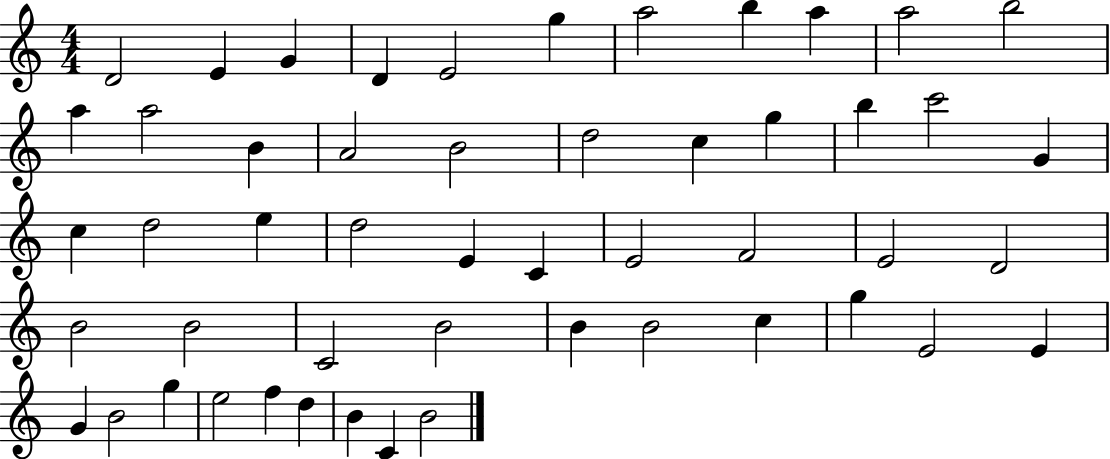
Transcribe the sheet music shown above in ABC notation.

X:1
T:
M:4/4
L:1/8
K:C
D4 E2 G2 | D2 E4 g2 | a4 b2 a2 | a4 b4 |
a2 a4 B2 | A4 B4 | d4 c2 g2 | b2 c'4 G2 |
c2 d4 e2 | d4 E2 C2 | E4 F4 | E4 D4 |
B4 B4 | C4 B4 | B2 B4 c2 | g2 E4 E2 |
G2 B4 g2 | e4 f2 d2 | B2 C2 B4 |]